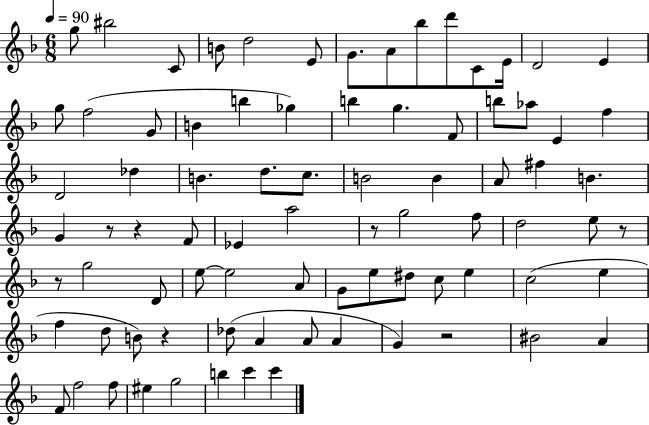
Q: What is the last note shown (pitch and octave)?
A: C6